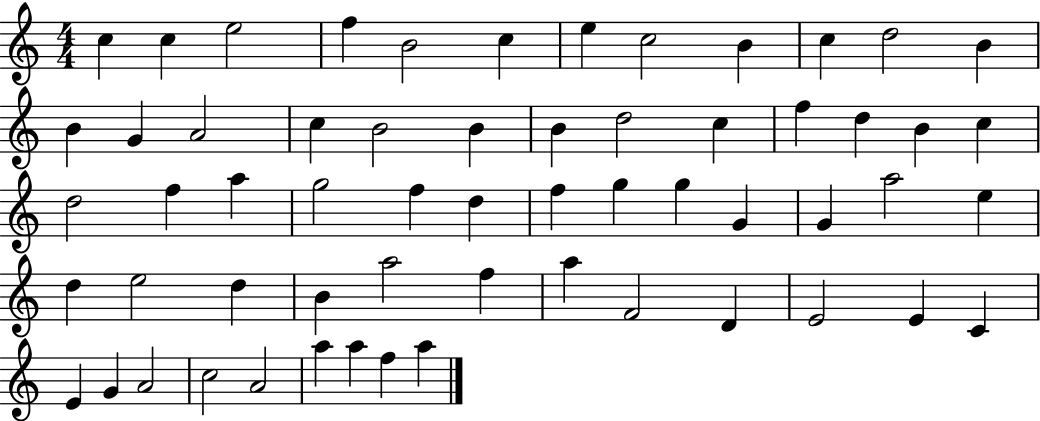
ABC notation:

X:1
T:
M:4/4
L:1/8
K:C
c2 c2 e4 | f2 B4 c2 | e2 c4 B2 | c2 d4 B2 |
B2 G2 A4 | c2 B4 B2 | B2 d4 c2 | f2 d2 B2 c2 |
d4 f2 a2 | g4 f2 d2 | f2 g2 g2 G2 | G2 a4 e2 |
d2 e4 d2 | B2 a4 f2 | a2 F4 D2 | E4 E2 C2 |
E2 G2 A4 | c4 A4 | a2 a2 f2 a2 |]